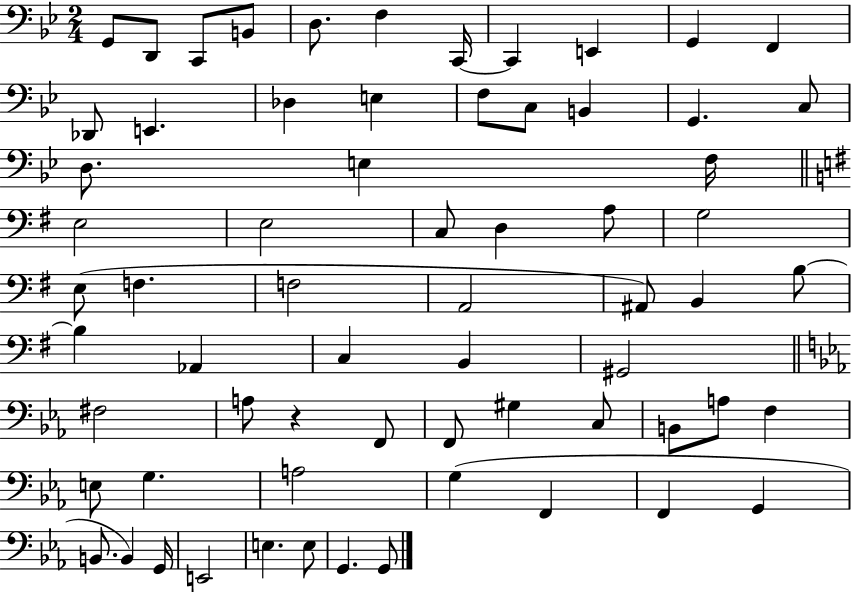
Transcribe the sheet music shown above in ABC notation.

X:1
T:
M:2/4
L:1/8
K:Bb clef=bass
G,, D,, C,, =B,, | D,3/2 F,2 C,,/2- | C,,2 =E,,2 | G,,2 F,,2 |
_D,, =E,,3 | _D,2 =E,2 | F, C, =B,,2 | G,,3 C, |
D,3/2 =E,2 F,/2 ||
K:G clef=bass
E,4 | E,4 | C, D,2 A, | G,4 |
(E, =F,3 | =F,4 | A,,4 | ^A,,) B,,2 B,- |
B,2 _A,,2 | C,2 B,,2 | ^G,,4 ||
K:Eb clef=bass
^F,4 | =A, z2 F,, | F,, ^G,2 C, | =B,, =A, F,2 |
=E, G,3 | =A,4 | (G,2 F,,2 | F,,2 G,,2 |
=B,,3/2 =B,,2) G,,/2 | =E,,4 | =E,3 =E, | G,,3 G,, |]